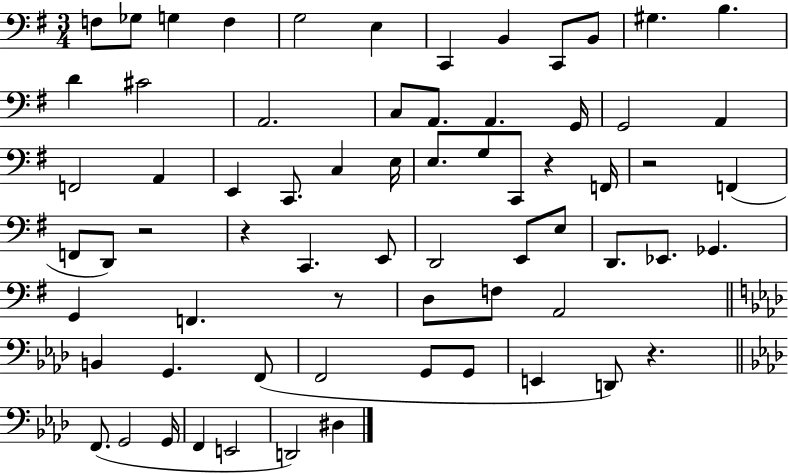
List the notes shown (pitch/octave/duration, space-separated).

F3/e Gb3/e G3/q F3/q G3/h E3/q C2/q B2/q C2/e B2/e G#3/q. B3/q. D4/q C#4/h A2/h. C3/e A2/e. A2/q. G2/s G2/h A2/q F2/h A2/q E2/q C2/e. C3/q E3/s E3/e. G3/e C2/e R/q F2/s R/h F2/q F2/e D2/e R/h R/q C2/q. E2/e D2/h E2/e E3/e D2/e. Eb2/e. Gb2/q. G2/q F2/q. R/e D3/e F3/e A2/h B2/q G2/q. F2/e F2/h G2/e G2/e E2/q D2/e R/q. F2/e. G2/h G2/s F2/q E2/h D2/h D#3/q